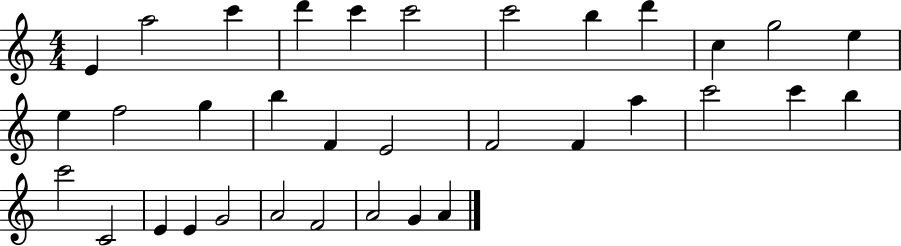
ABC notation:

X:1
T:
M:4/4
L:1/8
K:C
E2 a4 c'2 | d'2 c'2 c'4 | c'4 b2 d'2 | c2 g4 e2 |
e2 f4 g2 | b2 F2 E4 | F4 F2 a2 | c'4 c'2 b2 |
c'4 C4 | E2 E2 G4 | A4 F4 | A4 G2 A2 |]